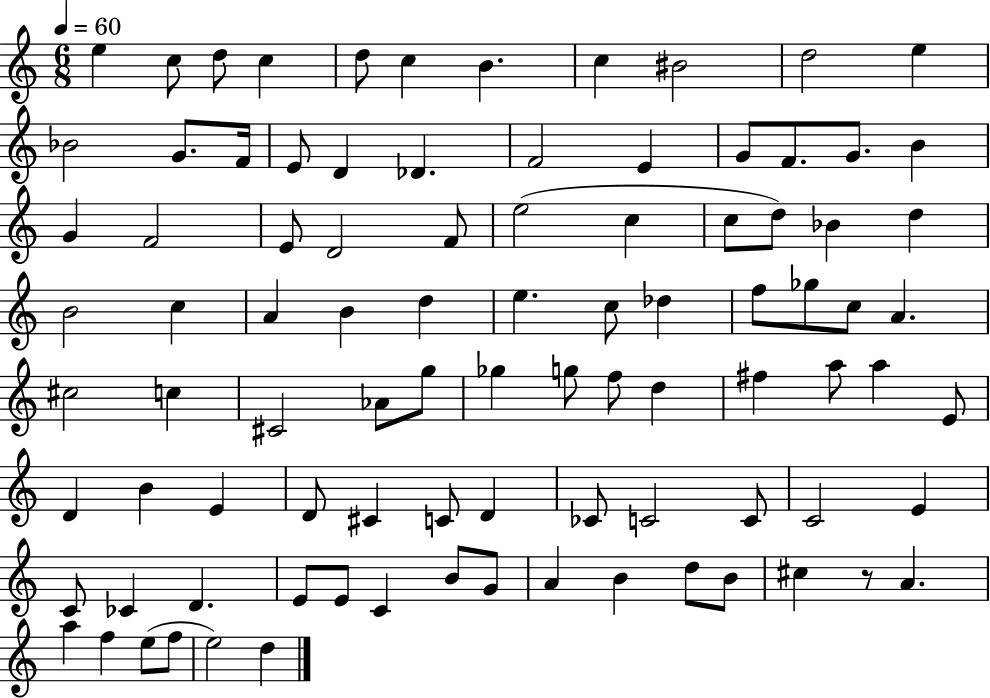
X:1
T:
M:6/8
L:1/8
Q:1/4=60
K:C
e2 c d c2 | d c2 B3 | c2 ^B4 | d4 e2 |
_B4 G3/2 F/2 | E D2 _D3 | F4 E2 | G F3/2 G3/2 B2 |
G2 F4 | E D4 F | (e4 c2 | c d) _B2 d2 |
B4 c2 | A2 B2 d2 | e3 c _d2 | f _g c A3 |
^c4 =c2 | ^C4 _A g | _g2 =g f d2 | ^f2 a a2 E |
D2 B2 E2 | D ^C2 =C D2 | _C =C4 =C | C4 E2 |
C _C2 D3 | E E C2 B G | A2 B2 d B | ^c2 z A3 |
a2 f2 (e f | e4) d2 |]